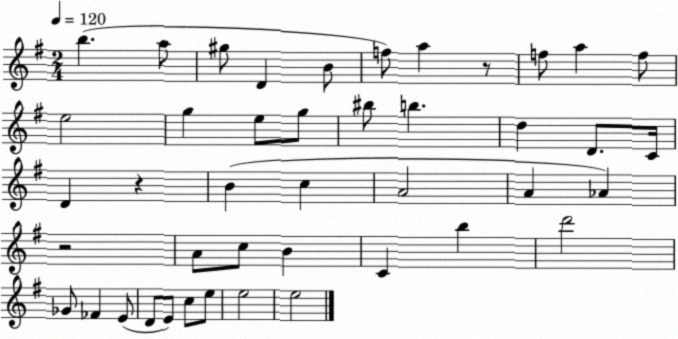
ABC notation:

X:1
T:
M:2/4
L:1/8
Q:1/4=120
K:G
(b3 a | ^g D2 B | =f) a2 z | =f a2 =f |
e4 | g2 e g | ^b =b3 | d2 D3/2 C/2 |
D2 z2 | (B2 c2 | A4 | A2 _A2) |
z4 | A c B2 | C2 b2 | d'4 |
_G _F2 (E | D E) c e | e4 | e4 |]